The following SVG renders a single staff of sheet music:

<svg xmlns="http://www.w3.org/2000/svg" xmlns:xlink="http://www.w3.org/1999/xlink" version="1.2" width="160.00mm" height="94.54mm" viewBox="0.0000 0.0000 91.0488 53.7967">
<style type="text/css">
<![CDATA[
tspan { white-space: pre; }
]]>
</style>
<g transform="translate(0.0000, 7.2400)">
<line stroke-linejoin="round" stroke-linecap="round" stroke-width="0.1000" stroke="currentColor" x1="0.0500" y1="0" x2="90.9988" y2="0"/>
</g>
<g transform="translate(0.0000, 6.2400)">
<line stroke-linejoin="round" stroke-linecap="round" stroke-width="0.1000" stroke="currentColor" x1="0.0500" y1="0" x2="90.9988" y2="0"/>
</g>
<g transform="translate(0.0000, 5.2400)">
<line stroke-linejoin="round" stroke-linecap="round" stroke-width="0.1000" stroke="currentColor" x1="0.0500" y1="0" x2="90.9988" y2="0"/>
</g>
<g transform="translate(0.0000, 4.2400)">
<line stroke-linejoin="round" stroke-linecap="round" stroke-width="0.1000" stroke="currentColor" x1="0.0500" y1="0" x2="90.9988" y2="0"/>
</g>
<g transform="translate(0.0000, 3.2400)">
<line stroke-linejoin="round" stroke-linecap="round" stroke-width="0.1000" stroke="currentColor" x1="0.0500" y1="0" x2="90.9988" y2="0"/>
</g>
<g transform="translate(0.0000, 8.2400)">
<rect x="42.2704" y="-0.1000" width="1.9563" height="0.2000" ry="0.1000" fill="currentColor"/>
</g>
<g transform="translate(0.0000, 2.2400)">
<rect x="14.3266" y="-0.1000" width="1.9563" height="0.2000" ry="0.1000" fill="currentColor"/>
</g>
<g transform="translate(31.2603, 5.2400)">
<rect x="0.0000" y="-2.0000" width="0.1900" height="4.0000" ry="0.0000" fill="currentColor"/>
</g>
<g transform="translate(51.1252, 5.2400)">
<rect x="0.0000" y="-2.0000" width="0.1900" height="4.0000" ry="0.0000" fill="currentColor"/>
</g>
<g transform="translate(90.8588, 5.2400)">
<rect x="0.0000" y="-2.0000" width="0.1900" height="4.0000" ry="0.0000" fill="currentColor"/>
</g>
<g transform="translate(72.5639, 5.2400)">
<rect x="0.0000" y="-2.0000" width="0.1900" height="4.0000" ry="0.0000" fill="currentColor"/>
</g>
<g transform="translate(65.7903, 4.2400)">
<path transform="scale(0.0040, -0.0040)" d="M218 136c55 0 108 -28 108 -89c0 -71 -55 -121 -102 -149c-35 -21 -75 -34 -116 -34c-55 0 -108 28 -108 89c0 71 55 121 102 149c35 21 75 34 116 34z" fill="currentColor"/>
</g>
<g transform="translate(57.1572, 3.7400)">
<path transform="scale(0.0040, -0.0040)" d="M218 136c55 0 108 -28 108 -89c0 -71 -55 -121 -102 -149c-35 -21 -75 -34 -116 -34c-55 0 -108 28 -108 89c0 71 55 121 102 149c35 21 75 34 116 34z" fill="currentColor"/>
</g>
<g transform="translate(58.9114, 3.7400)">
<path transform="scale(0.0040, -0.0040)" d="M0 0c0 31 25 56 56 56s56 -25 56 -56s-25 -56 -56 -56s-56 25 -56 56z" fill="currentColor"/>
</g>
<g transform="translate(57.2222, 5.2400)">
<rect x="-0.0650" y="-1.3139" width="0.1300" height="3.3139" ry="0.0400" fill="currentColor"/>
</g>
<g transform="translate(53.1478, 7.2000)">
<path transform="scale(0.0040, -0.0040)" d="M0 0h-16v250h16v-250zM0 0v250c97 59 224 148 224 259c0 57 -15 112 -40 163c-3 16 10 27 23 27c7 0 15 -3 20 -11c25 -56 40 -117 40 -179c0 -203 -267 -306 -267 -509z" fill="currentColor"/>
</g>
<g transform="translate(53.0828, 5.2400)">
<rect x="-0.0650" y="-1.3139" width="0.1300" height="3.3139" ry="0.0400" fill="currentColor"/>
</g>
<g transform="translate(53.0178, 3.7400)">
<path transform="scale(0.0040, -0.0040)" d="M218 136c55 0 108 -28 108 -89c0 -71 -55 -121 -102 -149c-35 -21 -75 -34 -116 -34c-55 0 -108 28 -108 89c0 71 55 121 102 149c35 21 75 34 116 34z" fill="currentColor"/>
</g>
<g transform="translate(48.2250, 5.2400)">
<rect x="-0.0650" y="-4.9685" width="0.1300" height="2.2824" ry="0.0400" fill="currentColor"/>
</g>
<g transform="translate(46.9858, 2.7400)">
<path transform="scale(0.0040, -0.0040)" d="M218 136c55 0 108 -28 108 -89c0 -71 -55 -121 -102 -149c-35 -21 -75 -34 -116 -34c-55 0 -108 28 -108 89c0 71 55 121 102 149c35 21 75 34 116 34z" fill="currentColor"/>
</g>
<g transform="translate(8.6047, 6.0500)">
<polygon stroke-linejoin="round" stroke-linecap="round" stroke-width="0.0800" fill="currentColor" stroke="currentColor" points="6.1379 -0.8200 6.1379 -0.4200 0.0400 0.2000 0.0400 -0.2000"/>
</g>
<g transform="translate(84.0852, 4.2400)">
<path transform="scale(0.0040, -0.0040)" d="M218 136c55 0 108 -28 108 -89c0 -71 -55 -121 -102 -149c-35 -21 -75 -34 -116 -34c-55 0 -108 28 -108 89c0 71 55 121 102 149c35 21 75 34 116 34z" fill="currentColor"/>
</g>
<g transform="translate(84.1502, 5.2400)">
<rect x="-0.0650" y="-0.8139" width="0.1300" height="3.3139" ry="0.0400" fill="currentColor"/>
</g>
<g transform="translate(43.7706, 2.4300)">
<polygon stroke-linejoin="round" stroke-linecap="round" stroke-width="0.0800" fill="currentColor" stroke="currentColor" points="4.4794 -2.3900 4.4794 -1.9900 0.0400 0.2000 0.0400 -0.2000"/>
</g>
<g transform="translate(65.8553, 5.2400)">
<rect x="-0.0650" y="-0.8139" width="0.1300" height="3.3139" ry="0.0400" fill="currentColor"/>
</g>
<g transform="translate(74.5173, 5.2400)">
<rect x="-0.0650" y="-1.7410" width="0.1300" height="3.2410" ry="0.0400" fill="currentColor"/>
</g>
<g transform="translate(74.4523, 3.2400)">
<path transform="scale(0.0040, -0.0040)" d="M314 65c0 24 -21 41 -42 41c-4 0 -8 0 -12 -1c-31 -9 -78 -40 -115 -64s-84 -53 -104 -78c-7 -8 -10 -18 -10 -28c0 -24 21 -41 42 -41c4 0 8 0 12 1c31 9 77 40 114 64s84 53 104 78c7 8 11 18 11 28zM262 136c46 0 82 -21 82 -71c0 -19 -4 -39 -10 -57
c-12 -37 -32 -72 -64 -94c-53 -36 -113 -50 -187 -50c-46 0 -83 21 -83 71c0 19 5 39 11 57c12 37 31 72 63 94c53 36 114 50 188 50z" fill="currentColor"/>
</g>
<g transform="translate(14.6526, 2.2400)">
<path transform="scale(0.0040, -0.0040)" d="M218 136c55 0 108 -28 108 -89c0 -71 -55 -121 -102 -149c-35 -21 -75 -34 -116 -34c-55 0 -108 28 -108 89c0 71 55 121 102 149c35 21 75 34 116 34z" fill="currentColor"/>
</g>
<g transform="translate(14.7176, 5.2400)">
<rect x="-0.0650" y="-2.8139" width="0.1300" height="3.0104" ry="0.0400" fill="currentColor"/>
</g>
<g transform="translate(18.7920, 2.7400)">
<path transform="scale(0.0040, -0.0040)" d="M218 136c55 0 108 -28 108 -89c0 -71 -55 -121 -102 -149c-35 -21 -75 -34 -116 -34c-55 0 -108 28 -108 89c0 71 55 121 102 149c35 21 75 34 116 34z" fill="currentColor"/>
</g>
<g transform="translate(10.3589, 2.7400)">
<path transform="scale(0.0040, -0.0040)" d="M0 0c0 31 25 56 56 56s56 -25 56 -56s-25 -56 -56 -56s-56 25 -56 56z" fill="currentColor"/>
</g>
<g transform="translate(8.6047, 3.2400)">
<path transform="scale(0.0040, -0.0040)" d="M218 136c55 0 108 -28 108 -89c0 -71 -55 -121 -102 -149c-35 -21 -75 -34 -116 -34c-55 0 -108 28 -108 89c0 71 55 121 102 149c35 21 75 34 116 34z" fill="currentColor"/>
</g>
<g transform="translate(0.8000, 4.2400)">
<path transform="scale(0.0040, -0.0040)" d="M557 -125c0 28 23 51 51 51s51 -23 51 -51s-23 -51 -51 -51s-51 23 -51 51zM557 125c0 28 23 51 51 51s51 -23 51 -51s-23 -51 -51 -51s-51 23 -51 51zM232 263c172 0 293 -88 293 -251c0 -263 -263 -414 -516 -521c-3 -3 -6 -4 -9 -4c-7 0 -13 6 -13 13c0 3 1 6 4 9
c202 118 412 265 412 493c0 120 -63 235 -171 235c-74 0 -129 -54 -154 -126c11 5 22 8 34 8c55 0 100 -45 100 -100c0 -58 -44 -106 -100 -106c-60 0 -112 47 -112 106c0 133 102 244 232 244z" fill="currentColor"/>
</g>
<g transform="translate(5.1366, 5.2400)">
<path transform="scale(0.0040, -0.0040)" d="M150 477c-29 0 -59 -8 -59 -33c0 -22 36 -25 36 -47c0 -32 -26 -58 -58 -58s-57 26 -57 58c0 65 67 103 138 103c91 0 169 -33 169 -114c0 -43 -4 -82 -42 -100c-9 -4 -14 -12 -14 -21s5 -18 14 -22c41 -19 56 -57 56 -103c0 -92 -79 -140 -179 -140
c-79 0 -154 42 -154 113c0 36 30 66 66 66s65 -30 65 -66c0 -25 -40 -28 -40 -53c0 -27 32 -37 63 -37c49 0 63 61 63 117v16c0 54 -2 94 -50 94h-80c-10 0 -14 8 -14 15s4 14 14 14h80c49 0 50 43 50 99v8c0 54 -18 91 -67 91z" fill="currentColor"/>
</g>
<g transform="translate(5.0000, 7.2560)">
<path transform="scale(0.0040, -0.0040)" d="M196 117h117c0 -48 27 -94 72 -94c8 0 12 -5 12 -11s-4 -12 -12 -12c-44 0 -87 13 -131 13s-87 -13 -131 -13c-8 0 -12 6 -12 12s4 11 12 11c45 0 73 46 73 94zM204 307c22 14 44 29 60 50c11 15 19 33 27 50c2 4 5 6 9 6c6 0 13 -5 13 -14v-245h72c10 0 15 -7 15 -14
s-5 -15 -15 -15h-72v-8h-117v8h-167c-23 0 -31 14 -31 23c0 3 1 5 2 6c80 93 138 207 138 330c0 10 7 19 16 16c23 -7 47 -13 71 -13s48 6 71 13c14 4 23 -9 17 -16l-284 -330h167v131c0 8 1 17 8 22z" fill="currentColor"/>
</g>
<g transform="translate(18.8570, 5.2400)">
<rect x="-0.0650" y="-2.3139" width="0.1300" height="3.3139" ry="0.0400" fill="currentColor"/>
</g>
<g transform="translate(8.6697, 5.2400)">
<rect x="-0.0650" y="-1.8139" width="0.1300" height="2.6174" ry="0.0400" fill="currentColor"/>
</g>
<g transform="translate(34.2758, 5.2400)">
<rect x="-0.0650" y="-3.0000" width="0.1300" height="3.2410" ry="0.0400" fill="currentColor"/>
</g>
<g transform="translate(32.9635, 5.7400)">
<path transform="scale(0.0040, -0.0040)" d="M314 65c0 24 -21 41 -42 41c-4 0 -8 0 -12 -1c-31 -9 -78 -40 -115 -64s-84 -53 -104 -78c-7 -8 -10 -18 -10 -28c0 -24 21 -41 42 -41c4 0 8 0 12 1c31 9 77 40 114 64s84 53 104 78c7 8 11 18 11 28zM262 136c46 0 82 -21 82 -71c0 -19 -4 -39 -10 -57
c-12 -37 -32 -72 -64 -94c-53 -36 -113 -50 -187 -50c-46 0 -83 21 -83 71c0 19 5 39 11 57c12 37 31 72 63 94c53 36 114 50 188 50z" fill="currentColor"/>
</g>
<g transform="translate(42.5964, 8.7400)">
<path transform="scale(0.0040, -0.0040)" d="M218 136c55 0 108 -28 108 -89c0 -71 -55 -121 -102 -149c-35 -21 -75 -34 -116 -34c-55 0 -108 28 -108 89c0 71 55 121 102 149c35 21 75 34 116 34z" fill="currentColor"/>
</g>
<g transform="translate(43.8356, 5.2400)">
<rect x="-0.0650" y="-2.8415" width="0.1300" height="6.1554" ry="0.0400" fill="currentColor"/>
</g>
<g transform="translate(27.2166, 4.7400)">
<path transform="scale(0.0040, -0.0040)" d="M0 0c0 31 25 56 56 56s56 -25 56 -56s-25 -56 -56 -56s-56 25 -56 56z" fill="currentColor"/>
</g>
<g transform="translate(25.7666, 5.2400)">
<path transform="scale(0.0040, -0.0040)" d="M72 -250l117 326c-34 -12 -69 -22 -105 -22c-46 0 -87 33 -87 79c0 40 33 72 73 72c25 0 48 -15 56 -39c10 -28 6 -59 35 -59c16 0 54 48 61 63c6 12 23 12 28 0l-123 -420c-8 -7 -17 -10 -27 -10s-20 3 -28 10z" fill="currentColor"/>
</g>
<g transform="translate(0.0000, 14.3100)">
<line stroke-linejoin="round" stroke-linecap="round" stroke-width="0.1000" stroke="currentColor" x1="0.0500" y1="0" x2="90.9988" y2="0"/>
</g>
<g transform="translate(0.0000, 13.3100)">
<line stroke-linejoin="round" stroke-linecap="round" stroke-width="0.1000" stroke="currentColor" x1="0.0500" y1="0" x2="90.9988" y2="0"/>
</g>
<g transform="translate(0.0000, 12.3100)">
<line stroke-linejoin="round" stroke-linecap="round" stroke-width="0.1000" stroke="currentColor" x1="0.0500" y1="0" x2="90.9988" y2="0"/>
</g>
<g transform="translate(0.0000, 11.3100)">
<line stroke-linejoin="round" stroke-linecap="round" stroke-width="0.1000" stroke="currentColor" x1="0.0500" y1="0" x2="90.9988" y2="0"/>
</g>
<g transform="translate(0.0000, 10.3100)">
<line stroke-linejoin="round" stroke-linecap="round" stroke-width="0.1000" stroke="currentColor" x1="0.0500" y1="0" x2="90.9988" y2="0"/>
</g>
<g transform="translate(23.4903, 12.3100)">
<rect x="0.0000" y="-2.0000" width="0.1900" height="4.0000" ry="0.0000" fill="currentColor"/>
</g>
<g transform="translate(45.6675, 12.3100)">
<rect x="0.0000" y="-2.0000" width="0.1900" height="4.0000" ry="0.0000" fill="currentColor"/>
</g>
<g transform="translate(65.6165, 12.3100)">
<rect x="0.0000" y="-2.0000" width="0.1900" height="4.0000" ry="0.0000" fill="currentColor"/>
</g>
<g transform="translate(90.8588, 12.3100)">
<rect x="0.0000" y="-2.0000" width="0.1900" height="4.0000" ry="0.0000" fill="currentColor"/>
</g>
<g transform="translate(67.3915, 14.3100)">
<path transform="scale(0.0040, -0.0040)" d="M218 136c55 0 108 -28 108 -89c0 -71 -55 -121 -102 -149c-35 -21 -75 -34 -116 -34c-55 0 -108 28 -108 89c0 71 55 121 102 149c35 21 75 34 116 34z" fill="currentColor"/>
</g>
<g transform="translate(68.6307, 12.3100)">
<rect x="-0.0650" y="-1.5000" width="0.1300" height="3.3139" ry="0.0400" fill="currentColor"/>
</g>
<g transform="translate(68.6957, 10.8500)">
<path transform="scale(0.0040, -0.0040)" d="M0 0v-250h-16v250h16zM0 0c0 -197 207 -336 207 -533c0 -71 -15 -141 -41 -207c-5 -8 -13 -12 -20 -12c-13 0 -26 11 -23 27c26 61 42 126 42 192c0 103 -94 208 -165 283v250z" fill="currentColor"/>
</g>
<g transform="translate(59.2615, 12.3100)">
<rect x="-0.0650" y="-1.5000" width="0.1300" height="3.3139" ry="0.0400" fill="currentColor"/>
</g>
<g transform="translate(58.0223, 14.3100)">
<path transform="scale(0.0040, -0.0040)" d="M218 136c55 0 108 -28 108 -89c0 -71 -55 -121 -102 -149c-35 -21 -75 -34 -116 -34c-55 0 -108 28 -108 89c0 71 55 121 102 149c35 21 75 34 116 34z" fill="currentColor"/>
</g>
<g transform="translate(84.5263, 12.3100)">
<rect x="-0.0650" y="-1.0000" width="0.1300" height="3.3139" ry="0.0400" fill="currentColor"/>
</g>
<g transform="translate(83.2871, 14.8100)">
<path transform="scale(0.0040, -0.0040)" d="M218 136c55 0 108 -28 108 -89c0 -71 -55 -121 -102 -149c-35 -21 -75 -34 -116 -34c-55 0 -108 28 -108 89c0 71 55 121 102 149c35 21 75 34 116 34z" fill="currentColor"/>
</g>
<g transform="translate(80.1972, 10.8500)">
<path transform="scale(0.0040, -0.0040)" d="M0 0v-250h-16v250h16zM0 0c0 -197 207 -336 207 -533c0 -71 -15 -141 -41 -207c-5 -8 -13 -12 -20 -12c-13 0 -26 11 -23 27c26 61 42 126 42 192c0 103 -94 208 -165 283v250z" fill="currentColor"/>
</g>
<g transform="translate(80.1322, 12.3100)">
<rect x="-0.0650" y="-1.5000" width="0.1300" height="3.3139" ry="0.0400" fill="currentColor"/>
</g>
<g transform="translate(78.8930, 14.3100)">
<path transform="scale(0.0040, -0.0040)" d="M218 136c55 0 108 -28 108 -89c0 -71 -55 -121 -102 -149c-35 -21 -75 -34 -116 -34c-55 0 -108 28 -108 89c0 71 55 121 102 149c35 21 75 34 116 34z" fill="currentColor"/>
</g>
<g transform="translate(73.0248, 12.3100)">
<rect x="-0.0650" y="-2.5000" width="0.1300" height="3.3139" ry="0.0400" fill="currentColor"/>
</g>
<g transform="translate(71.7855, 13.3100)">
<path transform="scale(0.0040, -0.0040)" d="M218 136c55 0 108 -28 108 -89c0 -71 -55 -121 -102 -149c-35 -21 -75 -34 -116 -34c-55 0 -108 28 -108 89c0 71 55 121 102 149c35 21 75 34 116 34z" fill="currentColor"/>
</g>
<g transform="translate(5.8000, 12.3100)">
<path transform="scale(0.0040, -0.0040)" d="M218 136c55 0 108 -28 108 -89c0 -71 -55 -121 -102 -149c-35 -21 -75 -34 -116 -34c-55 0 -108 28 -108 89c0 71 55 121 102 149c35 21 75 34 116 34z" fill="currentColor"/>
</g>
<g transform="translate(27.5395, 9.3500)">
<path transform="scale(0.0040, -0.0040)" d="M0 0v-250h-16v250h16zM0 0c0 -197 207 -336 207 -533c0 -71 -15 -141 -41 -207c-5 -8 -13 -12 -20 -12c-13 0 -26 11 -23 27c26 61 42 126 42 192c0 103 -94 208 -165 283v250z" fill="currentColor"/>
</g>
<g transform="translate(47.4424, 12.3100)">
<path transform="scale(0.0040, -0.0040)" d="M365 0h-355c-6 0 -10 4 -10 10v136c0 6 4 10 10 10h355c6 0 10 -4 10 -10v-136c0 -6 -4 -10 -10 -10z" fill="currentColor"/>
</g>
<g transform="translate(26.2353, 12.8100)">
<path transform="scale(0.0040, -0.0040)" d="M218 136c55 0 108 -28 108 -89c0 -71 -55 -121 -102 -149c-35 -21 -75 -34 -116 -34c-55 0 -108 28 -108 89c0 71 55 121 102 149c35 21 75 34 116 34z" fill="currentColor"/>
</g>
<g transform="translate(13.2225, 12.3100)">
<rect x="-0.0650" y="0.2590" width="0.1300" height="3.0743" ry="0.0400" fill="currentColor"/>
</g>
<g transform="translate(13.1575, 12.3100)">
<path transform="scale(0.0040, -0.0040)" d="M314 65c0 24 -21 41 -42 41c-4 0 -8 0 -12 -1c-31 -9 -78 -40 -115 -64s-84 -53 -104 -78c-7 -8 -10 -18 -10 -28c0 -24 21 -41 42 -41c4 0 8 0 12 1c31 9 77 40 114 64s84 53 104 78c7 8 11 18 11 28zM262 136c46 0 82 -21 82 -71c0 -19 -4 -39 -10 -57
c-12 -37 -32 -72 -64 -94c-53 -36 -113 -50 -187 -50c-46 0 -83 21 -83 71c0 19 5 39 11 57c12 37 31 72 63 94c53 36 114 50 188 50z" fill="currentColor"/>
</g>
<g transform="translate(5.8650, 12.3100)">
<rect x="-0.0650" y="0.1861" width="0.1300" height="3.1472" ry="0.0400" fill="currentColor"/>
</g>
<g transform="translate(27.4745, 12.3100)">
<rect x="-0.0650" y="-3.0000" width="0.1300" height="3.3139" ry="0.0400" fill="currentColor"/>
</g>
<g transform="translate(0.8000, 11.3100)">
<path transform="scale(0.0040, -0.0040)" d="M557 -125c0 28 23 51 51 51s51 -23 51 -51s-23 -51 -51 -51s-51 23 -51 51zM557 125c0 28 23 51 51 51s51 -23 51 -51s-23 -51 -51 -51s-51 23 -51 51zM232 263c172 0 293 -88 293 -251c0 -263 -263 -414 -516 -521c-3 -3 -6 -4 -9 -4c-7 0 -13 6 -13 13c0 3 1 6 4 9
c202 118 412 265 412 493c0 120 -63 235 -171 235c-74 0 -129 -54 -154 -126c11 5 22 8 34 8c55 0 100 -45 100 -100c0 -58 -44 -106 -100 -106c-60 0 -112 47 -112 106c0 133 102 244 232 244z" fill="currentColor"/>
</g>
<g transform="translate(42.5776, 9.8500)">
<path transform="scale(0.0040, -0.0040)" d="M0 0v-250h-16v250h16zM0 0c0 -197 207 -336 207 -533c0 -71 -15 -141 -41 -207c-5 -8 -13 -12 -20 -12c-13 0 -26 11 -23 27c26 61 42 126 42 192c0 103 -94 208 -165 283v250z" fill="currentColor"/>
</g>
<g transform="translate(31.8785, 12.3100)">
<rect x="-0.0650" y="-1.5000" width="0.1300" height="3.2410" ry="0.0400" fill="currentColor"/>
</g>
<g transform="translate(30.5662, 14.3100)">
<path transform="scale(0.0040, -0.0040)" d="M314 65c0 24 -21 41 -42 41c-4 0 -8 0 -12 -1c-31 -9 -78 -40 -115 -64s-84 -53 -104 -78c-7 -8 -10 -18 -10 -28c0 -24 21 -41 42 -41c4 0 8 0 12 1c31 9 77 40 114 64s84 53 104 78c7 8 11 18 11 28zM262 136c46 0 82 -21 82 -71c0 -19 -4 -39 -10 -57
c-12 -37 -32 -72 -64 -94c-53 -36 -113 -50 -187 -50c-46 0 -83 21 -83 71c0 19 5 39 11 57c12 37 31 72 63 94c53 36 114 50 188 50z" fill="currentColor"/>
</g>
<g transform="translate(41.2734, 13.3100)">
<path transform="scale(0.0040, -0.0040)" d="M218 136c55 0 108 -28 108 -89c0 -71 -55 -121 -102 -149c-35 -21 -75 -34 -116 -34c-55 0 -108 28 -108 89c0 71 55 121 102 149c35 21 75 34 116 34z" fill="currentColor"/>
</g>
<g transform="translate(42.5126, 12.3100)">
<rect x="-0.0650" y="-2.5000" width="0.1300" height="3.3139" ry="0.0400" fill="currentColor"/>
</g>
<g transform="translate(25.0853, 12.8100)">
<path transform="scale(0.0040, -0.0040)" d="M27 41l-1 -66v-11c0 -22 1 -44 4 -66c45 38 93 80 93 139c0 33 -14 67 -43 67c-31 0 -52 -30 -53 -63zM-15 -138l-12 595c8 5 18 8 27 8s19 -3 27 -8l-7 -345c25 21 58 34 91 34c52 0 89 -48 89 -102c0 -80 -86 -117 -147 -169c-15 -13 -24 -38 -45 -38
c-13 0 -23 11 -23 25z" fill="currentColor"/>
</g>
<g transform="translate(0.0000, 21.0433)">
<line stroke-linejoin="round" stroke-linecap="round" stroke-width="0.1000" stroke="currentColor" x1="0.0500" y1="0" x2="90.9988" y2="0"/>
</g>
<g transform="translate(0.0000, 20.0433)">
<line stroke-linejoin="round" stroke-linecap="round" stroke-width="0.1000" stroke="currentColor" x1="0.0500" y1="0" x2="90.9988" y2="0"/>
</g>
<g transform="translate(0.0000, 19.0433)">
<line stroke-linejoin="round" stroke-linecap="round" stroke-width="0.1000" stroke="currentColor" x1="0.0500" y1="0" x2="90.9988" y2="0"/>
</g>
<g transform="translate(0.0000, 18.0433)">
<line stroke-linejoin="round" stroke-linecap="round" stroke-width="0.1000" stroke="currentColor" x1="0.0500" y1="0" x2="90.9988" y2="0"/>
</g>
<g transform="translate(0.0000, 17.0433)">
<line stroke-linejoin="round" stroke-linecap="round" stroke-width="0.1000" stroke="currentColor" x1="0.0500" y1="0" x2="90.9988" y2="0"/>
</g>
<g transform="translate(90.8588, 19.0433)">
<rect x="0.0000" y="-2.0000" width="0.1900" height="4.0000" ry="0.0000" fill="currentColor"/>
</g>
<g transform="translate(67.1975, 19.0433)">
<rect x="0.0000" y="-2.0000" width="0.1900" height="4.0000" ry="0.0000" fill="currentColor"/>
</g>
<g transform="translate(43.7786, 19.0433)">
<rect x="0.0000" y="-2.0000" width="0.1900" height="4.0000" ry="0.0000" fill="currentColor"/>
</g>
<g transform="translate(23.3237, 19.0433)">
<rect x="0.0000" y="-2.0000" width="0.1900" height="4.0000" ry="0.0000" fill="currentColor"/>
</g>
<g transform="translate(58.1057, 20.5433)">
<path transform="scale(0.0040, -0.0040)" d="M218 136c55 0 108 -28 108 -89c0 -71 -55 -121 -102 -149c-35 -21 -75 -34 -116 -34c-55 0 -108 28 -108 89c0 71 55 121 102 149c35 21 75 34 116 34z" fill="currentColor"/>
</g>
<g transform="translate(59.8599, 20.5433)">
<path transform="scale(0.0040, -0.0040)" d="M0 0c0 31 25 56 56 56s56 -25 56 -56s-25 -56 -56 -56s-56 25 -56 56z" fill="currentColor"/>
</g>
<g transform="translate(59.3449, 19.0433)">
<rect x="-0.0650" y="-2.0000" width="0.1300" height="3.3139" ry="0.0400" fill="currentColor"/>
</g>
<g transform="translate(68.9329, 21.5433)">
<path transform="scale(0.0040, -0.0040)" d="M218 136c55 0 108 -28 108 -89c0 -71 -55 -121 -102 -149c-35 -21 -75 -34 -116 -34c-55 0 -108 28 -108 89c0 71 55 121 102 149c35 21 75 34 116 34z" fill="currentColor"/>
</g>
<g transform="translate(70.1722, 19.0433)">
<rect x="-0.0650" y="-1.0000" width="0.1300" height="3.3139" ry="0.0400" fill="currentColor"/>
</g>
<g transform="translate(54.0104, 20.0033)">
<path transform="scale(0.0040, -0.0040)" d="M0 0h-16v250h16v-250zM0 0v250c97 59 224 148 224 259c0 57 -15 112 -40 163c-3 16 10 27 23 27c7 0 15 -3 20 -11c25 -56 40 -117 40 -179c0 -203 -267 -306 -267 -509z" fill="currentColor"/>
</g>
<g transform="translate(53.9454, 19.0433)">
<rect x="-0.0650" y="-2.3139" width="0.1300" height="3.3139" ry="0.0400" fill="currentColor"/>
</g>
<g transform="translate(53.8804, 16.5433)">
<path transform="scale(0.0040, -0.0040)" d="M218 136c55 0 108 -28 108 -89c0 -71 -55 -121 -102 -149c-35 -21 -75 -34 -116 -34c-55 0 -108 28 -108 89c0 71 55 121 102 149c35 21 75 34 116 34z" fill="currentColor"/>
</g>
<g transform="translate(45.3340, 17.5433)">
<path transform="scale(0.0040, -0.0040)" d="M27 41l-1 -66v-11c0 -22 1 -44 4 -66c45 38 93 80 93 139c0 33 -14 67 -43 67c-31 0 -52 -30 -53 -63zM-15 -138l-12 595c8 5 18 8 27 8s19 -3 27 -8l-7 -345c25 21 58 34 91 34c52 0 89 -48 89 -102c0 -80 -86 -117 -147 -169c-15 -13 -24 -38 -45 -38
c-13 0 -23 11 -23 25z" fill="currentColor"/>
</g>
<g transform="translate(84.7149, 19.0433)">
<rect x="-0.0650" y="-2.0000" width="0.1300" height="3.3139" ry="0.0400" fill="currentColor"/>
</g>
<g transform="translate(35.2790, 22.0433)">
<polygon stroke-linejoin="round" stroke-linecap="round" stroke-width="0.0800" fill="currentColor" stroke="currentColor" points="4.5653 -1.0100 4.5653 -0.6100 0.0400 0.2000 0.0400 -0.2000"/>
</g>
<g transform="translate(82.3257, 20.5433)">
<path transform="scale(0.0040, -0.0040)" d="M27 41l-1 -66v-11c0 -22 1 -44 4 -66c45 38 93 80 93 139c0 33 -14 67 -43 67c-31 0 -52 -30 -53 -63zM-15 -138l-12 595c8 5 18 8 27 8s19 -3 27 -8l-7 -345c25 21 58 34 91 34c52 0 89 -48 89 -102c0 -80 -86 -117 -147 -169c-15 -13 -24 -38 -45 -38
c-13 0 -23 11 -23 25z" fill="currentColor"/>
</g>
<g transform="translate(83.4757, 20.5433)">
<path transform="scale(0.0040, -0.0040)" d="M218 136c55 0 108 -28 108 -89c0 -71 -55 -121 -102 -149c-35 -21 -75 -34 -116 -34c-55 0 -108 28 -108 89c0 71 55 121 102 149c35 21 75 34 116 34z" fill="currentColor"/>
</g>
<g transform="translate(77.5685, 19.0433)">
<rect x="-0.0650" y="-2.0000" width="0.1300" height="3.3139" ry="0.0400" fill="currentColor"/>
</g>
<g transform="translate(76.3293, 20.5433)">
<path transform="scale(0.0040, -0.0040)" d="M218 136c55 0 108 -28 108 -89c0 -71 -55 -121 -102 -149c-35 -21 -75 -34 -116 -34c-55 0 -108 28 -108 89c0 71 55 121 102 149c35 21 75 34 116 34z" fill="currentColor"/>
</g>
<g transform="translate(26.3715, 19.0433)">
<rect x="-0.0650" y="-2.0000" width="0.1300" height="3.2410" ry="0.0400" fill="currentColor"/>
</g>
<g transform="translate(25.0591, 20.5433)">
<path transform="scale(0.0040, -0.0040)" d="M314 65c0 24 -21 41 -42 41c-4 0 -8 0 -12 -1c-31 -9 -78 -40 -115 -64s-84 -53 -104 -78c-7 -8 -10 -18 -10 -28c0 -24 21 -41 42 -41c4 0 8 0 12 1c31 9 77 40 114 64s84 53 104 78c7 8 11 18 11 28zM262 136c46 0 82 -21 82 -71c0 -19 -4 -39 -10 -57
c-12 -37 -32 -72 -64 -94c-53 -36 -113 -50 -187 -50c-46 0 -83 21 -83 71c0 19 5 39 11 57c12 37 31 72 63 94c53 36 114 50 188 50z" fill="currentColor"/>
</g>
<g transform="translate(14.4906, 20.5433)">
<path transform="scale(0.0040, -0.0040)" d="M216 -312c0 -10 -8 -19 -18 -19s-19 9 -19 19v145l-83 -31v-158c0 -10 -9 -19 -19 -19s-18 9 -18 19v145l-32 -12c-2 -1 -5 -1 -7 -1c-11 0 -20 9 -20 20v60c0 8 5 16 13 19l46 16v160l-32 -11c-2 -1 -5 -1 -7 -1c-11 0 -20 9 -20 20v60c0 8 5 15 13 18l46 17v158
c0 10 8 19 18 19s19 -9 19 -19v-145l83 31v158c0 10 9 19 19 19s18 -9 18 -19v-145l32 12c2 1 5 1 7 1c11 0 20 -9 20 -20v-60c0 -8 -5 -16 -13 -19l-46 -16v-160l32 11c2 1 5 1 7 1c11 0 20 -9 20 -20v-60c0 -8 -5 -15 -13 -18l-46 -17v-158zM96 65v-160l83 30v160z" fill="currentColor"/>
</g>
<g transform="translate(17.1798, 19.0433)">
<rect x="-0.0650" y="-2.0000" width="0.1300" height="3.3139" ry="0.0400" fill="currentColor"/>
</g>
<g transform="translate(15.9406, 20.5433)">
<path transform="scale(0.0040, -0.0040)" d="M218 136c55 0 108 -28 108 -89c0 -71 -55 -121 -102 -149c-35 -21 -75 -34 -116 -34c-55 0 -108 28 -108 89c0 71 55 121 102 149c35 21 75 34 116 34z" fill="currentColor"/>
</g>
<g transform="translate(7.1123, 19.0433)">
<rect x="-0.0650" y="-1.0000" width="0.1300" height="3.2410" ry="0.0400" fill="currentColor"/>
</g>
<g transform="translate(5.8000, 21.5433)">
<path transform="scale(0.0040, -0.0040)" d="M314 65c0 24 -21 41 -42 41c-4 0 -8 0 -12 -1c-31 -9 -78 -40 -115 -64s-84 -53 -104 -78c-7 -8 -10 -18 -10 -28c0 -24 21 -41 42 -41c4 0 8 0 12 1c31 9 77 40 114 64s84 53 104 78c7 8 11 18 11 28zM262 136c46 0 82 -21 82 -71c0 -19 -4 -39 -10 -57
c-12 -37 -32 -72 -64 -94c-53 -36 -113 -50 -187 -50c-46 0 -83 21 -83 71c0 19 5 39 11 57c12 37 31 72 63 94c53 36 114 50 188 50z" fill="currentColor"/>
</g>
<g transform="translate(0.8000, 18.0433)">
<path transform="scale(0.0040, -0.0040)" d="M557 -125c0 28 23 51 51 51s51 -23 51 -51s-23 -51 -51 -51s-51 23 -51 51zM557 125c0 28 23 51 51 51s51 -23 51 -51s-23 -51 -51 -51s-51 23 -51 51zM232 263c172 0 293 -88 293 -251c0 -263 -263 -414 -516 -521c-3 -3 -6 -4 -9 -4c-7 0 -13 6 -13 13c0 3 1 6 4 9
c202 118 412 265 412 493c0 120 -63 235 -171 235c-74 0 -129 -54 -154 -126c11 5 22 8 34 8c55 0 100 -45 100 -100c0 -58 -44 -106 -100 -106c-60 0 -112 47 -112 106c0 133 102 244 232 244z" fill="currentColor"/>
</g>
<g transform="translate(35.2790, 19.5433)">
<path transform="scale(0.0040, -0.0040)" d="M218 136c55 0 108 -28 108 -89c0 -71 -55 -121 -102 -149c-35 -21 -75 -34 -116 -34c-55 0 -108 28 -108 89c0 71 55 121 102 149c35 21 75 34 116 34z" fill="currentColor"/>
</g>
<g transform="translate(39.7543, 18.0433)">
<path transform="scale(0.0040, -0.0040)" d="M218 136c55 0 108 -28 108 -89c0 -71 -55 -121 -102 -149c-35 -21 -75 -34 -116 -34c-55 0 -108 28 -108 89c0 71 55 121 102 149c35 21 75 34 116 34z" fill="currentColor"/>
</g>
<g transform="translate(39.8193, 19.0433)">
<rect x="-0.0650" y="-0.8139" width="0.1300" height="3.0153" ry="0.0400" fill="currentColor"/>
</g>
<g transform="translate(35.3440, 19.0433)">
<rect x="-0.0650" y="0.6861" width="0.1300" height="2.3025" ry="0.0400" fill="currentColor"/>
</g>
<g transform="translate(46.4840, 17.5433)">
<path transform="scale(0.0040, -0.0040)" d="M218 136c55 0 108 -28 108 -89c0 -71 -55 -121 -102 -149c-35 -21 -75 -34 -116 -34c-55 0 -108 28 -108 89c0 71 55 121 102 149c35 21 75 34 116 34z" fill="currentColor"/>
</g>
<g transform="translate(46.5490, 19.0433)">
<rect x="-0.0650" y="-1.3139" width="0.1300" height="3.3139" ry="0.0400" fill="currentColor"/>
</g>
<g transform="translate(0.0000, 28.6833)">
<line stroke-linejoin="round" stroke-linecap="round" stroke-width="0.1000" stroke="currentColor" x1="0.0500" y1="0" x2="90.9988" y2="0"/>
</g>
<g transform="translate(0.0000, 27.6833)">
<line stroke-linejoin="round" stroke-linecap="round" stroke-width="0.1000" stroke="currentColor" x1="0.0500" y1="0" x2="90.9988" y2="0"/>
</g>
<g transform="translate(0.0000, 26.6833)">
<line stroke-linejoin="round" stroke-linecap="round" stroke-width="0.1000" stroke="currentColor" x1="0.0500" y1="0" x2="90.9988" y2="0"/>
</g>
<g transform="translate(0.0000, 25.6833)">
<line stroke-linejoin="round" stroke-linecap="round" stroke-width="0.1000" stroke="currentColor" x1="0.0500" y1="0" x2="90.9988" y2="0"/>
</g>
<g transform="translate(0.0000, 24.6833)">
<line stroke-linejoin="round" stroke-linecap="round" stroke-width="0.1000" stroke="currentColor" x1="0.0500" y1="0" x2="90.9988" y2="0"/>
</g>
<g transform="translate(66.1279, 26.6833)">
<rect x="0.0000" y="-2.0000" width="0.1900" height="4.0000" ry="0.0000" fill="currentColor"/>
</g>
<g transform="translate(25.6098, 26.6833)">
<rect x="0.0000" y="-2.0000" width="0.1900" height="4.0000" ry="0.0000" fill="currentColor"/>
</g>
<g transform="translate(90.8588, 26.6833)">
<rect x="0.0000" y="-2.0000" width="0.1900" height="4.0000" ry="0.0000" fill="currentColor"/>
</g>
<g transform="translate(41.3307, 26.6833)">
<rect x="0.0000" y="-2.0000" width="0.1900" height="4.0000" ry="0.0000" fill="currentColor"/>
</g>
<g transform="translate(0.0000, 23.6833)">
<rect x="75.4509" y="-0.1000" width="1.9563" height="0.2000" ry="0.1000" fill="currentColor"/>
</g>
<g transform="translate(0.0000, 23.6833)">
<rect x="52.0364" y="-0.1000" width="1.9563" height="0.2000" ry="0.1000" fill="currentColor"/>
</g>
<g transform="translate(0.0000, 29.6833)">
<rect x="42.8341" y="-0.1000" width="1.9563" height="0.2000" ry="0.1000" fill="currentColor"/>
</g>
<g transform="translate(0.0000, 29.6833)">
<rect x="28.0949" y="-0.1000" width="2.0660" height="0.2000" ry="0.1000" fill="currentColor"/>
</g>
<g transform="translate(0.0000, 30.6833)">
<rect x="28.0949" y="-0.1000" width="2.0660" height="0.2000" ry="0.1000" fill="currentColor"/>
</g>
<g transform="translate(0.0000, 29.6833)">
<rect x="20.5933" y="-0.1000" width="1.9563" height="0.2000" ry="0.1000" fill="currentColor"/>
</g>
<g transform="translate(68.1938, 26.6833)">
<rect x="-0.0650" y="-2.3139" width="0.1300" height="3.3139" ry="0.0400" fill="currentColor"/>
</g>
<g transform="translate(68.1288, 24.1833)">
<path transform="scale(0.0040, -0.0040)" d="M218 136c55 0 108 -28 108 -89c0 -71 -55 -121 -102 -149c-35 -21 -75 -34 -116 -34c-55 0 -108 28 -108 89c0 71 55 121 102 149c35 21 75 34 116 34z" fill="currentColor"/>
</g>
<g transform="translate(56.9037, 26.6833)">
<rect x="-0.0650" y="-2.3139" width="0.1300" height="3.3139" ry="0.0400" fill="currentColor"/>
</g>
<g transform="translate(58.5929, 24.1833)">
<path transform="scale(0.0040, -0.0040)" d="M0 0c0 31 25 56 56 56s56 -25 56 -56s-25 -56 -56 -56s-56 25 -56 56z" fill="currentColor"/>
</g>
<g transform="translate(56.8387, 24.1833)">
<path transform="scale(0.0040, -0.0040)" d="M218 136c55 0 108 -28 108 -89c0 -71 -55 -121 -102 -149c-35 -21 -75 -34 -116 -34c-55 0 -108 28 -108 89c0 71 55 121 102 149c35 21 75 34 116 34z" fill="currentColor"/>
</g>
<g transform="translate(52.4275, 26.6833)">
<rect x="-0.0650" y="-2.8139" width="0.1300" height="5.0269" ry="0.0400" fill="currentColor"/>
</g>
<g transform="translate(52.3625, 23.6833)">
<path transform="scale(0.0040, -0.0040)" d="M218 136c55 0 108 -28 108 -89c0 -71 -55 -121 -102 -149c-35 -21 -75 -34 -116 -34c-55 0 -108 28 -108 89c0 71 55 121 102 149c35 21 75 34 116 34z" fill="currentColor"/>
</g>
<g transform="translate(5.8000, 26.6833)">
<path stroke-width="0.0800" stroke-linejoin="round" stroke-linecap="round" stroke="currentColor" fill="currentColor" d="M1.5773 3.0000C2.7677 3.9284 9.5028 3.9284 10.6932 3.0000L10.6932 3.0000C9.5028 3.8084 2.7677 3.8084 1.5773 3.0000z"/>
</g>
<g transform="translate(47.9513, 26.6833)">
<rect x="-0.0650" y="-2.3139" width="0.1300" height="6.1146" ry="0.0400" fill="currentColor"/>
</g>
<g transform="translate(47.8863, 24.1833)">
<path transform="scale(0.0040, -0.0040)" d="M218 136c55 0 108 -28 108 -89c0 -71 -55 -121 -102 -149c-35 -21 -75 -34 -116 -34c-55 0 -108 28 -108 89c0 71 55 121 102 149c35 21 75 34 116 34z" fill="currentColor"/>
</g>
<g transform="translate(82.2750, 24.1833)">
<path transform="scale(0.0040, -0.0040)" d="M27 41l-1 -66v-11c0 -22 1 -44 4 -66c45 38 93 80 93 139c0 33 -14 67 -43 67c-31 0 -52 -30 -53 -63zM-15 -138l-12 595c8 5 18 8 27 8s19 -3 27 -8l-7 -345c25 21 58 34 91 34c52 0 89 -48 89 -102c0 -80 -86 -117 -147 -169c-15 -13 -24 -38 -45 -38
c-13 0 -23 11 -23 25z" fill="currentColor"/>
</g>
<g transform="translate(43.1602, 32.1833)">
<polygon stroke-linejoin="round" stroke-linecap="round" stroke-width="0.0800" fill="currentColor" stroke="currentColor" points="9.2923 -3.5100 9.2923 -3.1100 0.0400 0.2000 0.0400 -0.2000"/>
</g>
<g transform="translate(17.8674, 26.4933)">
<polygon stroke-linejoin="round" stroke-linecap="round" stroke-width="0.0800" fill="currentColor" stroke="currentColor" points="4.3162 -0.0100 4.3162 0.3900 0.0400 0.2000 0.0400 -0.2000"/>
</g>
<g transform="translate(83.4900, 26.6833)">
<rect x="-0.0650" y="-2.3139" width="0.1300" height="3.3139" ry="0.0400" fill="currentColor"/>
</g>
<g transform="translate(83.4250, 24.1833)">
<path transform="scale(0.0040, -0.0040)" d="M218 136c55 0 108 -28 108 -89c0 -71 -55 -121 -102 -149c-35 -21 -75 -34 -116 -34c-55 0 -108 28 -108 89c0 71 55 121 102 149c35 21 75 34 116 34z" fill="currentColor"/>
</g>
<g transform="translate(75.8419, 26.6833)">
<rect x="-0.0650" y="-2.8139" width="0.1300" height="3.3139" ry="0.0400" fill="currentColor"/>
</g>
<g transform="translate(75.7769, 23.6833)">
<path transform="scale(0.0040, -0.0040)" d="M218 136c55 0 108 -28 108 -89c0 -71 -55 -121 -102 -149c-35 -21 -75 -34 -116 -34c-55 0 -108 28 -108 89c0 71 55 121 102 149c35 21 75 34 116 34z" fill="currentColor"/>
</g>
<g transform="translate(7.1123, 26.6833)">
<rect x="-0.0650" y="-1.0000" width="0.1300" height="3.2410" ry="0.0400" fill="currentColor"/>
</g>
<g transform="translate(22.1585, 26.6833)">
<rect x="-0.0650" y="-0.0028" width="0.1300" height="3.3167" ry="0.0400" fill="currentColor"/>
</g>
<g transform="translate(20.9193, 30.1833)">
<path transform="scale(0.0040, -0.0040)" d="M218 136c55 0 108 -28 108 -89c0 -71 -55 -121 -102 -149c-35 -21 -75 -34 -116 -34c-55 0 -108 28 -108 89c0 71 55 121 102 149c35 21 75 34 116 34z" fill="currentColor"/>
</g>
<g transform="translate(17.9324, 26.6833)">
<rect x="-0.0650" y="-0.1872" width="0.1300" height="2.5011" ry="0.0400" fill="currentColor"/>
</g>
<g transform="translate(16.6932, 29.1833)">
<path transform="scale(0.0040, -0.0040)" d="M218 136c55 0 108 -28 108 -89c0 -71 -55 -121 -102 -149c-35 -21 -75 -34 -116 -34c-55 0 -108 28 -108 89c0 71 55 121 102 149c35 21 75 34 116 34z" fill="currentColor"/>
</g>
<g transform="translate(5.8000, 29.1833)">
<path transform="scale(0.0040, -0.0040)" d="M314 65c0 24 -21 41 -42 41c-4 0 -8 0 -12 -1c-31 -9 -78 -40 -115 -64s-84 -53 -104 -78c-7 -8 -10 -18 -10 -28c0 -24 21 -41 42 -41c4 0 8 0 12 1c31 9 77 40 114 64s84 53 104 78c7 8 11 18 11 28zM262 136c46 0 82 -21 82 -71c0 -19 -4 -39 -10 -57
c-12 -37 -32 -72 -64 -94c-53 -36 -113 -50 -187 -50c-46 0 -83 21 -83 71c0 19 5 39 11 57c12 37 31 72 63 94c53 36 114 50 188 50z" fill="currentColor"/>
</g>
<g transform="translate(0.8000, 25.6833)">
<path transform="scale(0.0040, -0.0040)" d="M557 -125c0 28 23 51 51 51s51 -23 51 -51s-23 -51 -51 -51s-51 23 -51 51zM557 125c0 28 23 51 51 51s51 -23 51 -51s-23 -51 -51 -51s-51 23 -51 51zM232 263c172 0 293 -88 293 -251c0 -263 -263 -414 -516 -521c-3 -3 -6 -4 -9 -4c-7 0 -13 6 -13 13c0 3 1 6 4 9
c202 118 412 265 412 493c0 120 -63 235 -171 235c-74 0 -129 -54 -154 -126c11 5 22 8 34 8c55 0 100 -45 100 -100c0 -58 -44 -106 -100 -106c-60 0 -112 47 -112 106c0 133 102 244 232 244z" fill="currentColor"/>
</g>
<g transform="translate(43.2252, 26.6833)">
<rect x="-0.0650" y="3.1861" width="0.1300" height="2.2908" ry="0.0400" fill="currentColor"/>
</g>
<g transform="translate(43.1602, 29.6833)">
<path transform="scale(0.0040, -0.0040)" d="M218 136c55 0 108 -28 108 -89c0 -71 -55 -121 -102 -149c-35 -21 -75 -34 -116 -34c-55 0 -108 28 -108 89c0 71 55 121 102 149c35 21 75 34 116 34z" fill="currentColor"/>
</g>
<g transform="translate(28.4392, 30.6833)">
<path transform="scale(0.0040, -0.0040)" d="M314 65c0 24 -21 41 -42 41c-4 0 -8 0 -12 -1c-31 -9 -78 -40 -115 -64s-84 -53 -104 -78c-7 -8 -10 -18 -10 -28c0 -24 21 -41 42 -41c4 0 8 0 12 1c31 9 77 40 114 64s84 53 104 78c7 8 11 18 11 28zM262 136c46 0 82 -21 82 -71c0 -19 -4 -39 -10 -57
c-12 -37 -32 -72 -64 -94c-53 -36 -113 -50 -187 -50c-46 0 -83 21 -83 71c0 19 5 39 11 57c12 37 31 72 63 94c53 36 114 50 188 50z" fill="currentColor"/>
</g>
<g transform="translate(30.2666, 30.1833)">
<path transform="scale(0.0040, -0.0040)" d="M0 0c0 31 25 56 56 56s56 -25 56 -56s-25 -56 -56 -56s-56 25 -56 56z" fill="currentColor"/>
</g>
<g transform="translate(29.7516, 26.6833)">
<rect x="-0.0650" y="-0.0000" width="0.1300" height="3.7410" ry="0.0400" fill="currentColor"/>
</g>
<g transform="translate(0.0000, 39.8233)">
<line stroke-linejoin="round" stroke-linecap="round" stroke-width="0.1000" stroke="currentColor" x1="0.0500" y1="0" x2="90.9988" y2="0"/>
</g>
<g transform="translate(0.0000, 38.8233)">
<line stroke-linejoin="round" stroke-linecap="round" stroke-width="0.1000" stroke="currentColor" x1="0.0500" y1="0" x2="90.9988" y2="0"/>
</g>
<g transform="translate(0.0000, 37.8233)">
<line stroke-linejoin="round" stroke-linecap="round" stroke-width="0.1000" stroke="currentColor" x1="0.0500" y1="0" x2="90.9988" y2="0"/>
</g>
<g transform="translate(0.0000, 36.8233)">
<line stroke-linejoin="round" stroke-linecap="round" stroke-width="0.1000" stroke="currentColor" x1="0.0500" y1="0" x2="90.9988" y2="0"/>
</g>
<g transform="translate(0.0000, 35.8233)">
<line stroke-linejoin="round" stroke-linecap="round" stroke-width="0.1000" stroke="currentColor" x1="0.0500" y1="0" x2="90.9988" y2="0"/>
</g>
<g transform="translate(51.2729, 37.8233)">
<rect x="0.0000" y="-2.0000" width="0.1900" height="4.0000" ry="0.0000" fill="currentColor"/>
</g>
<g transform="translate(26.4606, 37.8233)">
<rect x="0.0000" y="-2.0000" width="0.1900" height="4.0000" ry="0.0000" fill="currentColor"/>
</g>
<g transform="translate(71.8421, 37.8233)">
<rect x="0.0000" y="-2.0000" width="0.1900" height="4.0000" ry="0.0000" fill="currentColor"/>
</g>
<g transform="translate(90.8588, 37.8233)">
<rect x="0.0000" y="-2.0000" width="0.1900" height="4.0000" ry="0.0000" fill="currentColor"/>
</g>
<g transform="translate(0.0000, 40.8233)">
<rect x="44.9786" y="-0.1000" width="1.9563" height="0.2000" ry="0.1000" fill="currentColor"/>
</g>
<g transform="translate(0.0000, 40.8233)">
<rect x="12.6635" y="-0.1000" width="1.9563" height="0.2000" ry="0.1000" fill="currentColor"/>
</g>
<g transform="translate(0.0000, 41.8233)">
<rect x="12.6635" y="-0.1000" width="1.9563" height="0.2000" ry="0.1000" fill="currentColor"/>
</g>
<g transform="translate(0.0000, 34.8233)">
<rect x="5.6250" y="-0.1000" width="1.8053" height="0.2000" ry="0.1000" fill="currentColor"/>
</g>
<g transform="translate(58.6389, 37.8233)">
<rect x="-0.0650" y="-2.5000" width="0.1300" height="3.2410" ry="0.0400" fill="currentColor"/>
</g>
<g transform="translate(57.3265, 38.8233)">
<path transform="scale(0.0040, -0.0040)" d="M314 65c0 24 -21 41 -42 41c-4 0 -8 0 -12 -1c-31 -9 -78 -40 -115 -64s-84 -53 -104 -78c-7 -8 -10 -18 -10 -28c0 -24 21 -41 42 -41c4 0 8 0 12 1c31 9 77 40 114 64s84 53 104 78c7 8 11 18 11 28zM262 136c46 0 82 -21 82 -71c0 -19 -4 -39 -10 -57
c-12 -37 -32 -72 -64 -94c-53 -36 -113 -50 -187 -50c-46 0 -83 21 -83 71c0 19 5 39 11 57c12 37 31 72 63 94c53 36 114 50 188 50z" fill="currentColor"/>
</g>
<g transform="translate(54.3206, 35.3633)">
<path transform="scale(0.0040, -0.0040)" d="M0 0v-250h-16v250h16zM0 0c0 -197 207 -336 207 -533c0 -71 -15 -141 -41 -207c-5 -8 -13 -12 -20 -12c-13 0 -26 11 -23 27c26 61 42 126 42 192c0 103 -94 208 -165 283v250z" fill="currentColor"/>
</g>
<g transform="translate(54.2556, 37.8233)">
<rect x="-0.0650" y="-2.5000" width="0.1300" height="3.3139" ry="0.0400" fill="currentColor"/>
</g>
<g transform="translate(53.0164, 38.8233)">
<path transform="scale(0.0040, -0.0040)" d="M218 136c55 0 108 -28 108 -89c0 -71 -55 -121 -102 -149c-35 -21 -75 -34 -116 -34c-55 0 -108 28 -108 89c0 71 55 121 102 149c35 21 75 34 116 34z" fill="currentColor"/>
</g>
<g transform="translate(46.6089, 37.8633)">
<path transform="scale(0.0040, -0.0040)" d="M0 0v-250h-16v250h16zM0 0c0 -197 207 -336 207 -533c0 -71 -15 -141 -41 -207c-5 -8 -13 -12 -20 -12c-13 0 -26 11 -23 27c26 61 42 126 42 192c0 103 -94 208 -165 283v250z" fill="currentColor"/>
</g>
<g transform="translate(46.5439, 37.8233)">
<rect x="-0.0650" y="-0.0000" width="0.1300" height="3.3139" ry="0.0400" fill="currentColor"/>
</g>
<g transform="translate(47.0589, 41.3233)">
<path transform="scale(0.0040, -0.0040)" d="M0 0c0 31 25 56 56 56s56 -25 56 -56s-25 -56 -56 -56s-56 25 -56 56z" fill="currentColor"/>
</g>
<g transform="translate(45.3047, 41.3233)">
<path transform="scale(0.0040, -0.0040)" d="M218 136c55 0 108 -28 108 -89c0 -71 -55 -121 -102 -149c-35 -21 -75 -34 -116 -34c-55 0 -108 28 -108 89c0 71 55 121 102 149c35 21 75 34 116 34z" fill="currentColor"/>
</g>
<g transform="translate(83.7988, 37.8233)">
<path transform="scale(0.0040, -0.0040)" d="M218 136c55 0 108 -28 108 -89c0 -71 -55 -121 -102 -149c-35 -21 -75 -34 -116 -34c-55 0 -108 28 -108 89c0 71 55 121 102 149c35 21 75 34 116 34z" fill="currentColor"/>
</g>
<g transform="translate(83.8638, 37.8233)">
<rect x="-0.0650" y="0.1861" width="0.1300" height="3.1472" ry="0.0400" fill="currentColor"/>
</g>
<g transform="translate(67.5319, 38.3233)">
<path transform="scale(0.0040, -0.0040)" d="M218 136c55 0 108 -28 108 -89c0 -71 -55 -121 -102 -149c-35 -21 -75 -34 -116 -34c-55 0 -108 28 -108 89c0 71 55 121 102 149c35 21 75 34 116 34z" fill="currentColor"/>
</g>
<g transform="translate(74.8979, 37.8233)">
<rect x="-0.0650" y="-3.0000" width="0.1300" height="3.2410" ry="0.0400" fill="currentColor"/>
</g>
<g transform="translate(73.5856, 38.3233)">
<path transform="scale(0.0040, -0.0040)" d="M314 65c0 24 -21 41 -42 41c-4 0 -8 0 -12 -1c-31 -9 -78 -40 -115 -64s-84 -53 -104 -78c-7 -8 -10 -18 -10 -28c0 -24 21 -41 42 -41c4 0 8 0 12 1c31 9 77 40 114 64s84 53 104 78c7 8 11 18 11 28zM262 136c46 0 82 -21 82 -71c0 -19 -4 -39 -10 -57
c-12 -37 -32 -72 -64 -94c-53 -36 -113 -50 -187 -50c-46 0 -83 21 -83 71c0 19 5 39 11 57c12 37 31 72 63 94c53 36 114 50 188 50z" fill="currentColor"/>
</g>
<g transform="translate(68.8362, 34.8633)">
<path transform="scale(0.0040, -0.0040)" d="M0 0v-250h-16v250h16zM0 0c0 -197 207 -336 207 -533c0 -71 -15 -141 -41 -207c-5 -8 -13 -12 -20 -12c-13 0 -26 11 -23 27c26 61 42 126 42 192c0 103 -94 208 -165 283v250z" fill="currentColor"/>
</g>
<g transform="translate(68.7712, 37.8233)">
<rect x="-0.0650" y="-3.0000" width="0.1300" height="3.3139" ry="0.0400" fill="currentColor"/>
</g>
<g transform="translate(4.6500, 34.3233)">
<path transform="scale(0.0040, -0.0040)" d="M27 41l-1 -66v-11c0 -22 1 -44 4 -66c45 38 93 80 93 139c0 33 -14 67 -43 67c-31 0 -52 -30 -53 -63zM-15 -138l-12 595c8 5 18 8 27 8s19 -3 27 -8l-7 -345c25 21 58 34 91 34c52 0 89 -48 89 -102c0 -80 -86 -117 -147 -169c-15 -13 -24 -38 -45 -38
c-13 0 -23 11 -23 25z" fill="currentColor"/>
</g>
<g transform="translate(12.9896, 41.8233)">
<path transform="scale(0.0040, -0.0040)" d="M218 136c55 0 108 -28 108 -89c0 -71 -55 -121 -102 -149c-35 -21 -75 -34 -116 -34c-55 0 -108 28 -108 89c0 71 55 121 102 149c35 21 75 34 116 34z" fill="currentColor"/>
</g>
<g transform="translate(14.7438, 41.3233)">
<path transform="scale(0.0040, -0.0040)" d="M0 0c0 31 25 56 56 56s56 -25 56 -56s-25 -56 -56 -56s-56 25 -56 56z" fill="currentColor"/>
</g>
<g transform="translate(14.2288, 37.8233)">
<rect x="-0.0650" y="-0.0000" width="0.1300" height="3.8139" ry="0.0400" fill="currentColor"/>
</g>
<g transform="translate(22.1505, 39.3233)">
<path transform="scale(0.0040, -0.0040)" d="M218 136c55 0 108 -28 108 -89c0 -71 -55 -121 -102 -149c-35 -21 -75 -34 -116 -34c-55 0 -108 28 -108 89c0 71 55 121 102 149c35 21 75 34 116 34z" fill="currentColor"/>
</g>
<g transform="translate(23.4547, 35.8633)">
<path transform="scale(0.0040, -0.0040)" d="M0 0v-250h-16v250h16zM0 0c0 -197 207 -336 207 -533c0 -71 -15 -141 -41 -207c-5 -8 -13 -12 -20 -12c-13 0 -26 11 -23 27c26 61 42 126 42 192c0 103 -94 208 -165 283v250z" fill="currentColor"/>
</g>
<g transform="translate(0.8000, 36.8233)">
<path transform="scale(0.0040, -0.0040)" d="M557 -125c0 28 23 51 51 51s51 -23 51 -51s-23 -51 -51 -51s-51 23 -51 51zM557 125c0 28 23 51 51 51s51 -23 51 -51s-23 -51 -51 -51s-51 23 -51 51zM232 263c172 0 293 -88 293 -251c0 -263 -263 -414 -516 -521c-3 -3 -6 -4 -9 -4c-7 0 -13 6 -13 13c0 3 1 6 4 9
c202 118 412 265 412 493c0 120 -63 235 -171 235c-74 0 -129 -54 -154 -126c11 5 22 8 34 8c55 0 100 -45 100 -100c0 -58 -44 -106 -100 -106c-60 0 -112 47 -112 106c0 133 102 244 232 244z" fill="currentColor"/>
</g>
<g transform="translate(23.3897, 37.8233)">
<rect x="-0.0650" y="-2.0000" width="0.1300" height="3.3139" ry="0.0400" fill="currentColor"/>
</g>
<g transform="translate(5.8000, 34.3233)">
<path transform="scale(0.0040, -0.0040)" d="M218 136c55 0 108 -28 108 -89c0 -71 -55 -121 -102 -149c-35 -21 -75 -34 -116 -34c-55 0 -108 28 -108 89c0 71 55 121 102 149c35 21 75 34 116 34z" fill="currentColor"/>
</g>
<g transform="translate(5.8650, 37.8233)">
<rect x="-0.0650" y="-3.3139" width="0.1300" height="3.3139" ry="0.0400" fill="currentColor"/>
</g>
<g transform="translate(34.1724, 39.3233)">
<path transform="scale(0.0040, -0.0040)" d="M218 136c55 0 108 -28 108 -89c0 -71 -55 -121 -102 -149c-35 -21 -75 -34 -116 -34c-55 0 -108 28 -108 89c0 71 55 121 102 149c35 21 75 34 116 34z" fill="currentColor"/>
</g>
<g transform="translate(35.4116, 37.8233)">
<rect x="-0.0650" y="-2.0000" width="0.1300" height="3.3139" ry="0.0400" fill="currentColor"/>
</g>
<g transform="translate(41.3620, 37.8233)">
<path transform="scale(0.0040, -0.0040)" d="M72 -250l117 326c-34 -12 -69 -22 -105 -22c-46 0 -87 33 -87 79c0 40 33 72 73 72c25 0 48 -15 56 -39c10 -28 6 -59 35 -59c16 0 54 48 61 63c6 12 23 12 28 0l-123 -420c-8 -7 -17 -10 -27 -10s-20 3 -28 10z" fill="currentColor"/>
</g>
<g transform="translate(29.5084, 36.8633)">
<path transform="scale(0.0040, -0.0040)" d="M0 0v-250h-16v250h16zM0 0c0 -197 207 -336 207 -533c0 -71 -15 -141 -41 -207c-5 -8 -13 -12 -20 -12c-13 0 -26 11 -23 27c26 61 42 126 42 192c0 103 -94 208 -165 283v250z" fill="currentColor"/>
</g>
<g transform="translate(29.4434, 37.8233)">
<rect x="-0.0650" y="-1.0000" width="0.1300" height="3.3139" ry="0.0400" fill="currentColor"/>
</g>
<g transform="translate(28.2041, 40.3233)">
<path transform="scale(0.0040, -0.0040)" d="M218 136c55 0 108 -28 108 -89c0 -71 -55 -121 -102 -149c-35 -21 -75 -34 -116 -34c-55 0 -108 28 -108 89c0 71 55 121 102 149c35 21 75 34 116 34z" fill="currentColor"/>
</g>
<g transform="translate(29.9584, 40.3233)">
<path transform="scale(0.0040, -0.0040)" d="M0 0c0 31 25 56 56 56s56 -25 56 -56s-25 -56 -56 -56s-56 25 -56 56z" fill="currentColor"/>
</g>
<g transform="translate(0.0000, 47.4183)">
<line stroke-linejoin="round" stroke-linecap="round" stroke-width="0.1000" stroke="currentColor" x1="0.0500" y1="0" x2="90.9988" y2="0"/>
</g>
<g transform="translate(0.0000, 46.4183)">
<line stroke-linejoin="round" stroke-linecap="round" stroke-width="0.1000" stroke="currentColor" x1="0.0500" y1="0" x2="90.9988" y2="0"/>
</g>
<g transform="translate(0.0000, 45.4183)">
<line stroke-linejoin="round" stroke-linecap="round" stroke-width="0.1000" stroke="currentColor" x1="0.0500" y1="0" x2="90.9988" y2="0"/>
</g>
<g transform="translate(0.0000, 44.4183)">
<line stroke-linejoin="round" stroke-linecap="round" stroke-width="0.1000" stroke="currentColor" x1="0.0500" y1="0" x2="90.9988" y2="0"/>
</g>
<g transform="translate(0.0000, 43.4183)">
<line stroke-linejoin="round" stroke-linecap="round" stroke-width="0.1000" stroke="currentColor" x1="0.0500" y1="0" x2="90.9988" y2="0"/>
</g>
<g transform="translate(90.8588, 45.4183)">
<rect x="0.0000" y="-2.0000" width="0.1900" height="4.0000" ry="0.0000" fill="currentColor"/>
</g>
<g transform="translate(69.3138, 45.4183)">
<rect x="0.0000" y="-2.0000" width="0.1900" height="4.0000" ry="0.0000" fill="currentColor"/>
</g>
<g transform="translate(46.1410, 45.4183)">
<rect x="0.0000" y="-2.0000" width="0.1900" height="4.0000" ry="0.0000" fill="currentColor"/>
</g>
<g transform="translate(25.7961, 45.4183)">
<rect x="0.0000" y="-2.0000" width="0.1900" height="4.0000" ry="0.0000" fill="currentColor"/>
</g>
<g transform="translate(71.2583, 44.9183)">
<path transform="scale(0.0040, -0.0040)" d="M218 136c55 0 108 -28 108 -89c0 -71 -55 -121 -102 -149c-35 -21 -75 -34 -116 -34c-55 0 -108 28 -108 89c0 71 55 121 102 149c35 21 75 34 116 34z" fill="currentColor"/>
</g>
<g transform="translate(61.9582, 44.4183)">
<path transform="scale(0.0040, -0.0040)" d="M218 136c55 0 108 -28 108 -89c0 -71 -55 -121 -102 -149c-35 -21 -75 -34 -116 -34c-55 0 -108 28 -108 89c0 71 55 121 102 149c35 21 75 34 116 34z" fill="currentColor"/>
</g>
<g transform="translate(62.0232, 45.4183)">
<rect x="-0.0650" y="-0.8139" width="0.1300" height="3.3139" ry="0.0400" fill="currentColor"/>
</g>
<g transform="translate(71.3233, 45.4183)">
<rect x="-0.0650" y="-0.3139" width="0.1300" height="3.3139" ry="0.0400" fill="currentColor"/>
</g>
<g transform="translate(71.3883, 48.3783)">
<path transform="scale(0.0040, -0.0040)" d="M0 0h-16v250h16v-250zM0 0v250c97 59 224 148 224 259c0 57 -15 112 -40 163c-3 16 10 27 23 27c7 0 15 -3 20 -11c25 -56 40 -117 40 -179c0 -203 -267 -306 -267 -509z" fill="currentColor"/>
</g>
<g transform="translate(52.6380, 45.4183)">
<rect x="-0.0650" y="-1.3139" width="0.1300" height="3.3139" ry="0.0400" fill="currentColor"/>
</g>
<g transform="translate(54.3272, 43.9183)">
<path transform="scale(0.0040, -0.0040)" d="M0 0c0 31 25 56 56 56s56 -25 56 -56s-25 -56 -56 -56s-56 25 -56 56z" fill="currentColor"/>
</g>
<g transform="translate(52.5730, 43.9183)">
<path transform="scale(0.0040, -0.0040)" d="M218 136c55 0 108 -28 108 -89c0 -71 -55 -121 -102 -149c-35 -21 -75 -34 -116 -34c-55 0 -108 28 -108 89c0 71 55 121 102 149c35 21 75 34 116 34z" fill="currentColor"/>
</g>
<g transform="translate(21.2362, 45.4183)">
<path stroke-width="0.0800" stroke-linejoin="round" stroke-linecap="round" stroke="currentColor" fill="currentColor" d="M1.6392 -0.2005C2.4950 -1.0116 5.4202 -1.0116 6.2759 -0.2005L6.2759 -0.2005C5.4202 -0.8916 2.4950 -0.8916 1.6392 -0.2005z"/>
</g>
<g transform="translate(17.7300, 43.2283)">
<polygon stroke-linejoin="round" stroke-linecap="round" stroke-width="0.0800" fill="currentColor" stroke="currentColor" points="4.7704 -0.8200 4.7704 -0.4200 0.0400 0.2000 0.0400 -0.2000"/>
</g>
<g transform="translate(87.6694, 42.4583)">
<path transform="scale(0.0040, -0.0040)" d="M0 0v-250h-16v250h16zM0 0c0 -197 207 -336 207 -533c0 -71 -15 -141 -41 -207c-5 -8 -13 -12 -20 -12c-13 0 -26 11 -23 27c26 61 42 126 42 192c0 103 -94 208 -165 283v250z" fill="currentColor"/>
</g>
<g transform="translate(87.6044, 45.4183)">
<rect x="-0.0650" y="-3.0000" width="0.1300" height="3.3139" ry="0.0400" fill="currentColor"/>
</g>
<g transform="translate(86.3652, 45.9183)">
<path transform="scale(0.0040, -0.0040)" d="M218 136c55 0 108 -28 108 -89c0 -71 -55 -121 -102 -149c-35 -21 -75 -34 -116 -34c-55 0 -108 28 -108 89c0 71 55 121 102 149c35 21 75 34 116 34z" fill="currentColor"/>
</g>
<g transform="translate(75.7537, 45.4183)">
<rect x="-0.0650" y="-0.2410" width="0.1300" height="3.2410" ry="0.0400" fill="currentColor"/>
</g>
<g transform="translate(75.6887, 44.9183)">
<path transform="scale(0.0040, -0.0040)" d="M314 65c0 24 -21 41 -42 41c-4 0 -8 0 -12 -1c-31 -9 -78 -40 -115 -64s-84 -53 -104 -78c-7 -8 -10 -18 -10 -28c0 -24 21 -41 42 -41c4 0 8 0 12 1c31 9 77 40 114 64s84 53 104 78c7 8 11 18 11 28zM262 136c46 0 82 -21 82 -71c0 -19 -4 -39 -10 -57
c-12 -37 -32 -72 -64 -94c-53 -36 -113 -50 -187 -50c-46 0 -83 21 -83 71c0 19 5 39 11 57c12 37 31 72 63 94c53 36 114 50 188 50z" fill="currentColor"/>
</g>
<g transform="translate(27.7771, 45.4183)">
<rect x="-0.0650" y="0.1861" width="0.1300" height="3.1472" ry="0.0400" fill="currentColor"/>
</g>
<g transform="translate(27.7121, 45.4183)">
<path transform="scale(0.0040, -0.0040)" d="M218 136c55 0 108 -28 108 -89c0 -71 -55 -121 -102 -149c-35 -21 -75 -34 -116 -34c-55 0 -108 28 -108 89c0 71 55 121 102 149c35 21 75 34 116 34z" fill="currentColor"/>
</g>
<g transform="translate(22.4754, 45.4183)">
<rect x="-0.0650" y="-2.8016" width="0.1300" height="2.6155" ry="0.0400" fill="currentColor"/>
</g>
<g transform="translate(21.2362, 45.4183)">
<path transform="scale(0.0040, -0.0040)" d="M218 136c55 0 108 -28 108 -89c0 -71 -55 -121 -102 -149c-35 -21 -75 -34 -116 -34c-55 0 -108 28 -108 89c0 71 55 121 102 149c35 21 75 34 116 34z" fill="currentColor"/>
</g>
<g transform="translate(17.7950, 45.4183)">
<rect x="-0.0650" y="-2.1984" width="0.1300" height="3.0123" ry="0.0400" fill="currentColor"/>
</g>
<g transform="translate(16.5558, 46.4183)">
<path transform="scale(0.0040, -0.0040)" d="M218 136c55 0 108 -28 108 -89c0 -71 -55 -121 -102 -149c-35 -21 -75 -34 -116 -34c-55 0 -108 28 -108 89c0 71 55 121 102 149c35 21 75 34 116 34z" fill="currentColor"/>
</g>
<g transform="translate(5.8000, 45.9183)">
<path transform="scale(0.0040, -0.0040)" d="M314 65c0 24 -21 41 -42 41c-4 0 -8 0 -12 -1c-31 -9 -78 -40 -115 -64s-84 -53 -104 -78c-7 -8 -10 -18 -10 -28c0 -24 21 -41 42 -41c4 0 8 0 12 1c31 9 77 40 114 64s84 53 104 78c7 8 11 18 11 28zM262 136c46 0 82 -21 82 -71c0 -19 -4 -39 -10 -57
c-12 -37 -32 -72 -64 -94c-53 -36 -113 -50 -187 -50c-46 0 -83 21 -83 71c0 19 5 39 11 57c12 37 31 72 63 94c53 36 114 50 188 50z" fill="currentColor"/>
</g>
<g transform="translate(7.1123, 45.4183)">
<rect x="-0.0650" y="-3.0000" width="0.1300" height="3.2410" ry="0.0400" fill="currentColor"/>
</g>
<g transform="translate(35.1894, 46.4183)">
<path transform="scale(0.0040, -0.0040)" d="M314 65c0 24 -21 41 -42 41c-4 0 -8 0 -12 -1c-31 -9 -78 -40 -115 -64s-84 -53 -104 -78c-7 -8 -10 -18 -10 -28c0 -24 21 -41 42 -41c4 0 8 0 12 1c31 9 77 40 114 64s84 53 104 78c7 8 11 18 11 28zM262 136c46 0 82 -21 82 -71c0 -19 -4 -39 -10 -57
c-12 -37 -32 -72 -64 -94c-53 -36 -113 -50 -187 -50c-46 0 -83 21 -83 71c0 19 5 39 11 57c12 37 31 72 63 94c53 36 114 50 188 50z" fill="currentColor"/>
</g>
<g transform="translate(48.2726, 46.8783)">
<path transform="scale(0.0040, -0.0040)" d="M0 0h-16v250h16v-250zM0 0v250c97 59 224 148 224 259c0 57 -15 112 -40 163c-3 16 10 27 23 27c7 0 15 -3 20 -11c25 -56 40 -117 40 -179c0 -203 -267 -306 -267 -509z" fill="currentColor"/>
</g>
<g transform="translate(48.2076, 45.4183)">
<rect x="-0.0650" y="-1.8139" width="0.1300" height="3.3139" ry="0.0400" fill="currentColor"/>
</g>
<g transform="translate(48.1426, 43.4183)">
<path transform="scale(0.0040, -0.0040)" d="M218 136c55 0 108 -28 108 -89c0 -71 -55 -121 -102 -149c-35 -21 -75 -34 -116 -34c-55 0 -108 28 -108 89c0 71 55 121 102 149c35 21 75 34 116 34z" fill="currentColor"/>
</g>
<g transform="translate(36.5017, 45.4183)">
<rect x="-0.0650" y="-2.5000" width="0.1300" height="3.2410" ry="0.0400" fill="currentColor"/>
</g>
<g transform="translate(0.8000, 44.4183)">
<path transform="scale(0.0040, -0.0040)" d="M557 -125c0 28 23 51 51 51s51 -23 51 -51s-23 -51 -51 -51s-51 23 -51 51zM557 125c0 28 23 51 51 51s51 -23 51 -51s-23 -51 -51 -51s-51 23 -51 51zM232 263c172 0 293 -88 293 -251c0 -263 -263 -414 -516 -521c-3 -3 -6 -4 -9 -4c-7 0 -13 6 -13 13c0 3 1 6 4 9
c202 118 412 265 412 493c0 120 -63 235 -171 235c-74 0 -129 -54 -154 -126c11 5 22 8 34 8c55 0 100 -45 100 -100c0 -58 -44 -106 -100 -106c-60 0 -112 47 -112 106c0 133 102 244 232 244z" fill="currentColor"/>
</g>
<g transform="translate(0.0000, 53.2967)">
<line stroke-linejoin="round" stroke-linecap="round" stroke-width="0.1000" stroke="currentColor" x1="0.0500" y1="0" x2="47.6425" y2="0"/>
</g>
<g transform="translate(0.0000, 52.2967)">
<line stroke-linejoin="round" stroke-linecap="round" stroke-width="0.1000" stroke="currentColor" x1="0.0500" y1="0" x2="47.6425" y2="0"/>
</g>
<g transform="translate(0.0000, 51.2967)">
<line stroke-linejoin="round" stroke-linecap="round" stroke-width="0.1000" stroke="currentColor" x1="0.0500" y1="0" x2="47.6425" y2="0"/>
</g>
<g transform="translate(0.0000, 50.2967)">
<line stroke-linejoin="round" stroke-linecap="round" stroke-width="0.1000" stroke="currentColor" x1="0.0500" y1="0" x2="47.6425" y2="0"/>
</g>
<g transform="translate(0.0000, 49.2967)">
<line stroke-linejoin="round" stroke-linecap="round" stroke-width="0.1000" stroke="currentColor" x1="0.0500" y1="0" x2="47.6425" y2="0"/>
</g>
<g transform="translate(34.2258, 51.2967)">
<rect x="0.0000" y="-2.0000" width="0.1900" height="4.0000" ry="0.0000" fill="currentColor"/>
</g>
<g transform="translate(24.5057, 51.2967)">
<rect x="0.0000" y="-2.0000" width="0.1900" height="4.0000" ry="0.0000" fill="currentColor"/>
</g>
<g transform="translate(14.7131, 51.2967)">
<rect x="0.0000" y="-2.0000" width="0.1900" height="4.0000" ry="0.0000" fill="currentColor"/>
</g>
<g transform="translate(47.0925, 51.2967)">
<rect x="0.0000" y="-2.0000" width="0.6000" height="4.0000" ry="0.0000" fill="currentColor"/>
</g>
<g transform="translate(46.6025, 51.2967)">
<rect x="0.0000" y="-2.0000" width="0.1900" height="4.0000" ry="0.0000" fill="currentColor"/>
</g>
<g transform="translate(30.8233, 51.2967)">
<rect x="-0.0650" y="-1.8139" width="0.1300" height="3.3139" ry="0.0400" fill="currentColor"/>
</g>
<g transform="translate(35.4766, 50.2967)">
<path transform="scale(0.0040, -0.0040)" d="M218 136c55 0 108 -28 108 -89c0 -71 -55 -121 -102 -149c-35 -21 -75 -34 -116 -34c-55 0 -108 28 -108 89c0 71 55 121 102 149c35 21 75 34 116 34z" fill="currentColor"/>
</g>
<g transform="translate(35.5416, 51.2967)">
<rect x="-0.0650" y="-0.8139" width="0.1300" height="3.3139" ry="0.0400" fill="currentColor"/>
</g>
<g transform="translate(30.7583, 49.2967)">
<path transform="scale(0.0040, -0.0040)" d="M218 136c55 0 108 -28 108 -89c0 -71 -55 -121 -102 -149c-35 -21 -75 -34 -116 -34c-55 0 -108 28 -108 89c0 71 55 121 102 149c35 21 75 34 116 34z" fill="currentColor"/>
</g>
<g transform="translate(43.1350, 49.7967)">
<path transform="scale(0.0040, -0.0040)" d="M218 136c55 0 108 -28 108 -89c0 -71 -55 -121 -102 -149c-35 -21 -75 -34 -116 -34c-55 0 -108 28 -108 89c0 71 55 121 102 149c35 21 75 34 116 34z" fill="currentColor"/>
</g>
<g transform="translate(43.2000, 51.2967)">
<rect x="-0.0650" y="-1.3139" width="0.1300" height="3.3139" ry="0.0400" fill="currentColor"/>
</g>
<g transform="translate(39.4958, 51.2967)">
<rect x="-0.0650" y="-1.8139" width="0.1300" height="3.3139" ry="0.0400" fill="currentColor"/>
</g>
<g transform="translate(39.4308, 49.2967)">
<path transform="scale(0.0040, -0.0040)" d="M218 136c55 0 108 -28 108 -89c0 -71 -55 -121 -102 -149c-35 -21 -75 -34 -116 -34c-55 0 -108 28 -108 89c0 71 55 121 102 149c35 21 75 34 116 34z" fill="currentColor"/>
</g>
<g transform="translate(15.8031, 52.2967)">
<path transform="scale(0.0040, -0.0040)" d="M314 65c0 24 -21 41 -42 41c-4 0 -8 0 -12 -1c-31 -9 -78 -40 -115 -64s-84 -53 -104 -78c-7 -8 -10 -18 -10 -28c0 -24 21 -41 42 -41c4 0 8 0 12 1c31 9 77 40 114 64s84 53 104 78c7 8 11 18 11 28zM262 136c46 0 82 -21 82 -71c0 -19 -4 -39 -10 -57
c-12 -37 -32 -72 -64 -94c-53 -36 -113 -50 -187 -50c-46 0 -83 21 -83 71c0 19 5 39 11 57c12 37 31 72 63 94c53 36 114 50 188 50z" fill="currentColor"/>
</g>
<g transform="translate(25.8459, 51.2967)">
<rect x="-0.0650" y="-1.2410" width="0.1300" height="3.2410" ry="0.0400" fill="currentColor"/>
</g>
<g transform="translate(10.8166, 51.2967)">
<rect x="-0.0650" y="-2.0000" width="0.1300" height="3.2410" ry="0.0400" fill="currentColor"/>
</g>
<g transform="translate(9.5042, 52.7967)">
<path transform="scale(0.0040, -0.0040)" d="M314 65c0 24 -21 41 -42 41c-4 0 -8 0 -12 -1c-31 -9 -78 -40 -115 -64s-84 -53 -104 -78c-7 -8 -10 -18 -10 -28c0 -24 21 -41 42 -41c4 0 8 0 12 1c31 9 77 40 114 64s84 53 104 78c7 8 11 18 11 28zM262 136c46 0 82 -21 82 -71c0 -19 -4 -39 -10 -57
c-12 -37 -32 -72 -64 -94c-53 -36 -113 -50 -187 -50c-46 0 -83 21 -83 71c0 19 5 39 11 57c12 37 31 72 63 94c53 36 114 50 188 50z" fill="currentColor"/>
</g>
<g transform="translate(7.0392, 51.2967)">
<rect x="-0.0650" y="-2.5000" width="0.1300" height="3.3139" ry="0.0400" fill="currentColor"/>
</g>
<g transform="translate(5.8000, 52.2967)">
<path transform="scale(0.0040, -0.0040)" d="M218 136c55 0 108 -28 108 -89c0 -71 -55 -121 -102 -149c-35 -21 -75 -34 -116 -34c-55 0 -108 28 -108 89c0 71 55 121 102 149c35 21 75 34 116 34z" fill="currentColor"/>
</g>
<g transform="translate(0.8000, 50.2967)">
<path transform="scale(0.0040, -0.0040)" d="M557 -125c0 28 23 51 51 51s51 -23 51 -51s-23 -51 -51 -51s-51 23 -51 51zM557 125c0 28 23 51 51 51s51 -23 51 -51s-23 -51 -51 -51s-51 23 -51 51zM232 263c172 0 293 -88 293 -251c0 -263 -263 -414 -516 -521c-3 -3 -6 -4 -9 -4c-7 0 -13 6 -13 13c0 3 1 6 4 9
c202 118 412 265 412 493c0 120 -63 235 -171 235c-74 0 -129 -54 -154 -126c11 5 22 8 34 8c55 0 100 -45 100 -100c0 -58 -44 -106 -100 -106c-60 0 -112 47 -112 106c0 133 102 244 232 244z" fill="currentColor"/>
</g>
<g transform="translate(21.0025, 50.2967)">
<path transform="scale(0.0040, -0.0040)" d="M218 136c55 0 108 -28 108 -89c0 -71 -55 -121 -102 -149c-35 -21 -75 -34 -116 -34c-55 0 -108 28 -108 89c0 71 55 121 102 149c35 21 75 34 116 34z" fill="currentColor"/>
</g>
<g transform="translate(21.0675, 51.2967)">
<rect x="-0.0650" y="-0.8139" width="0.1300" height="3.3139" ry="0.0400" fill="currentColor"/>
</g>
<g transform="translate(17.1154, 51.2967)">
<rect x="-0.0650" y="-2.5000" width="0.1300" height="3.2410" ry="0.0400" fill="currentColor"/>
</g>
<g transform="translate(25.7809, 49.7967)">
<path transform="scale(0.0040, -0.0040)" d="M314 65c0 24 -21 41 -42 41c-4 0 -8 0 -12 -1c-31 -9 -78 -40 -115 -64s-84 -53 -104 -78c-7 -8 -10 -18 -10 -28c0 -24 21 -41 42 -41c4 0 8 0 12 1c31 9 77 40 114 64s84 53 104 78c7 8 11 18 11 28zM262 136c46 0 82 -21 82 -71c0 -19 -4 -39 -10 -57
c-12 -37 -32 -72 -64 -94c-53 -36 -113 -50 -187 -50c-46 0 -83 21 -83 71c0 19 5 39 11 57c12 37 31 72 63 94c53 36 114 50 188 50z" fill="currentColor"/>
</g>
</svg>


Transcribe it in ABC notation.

X:1
T:
M:3/4
L:1/8
K:C clef=bass
A,3/2 C B,2 z3/2 | C,4 D,, B, | G, G,3 F,2 | A,4 F,2 |
D,2 D,4 | _C, G,,4 B,, | z4 G,,2 | G,, B,,2 G,, F,,2 |
F,,4 ^A,,2 | A,,4 C, F, | _G,2 B, A,,3 | F,,2 A,,2 _A,,2 |
F,,4- F,, D,, | C,,6 | E,, B, C B,3 | B,2 C2 _B,2 |
_D2 C,,3 A,, | F,,3/2 A,,2 z D,,3/2 | B,, B,,4 C, | C,4 D,2 |
C,4 B,, D,- | D,2 B,,4 | A, G,3 F,2 | E, E,4 C, |
B,,2 A,,4 | B,,4 F,2 | G,4 A,2 | F,2 A,2 G,2 |]